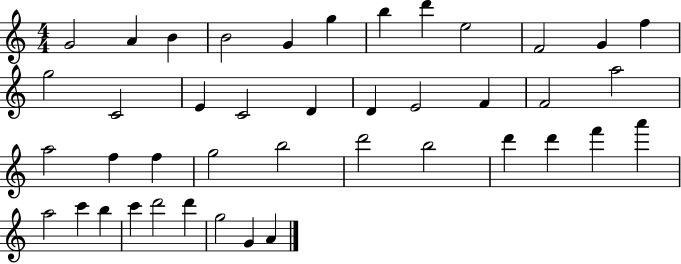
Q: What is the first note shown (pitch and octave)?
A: G4